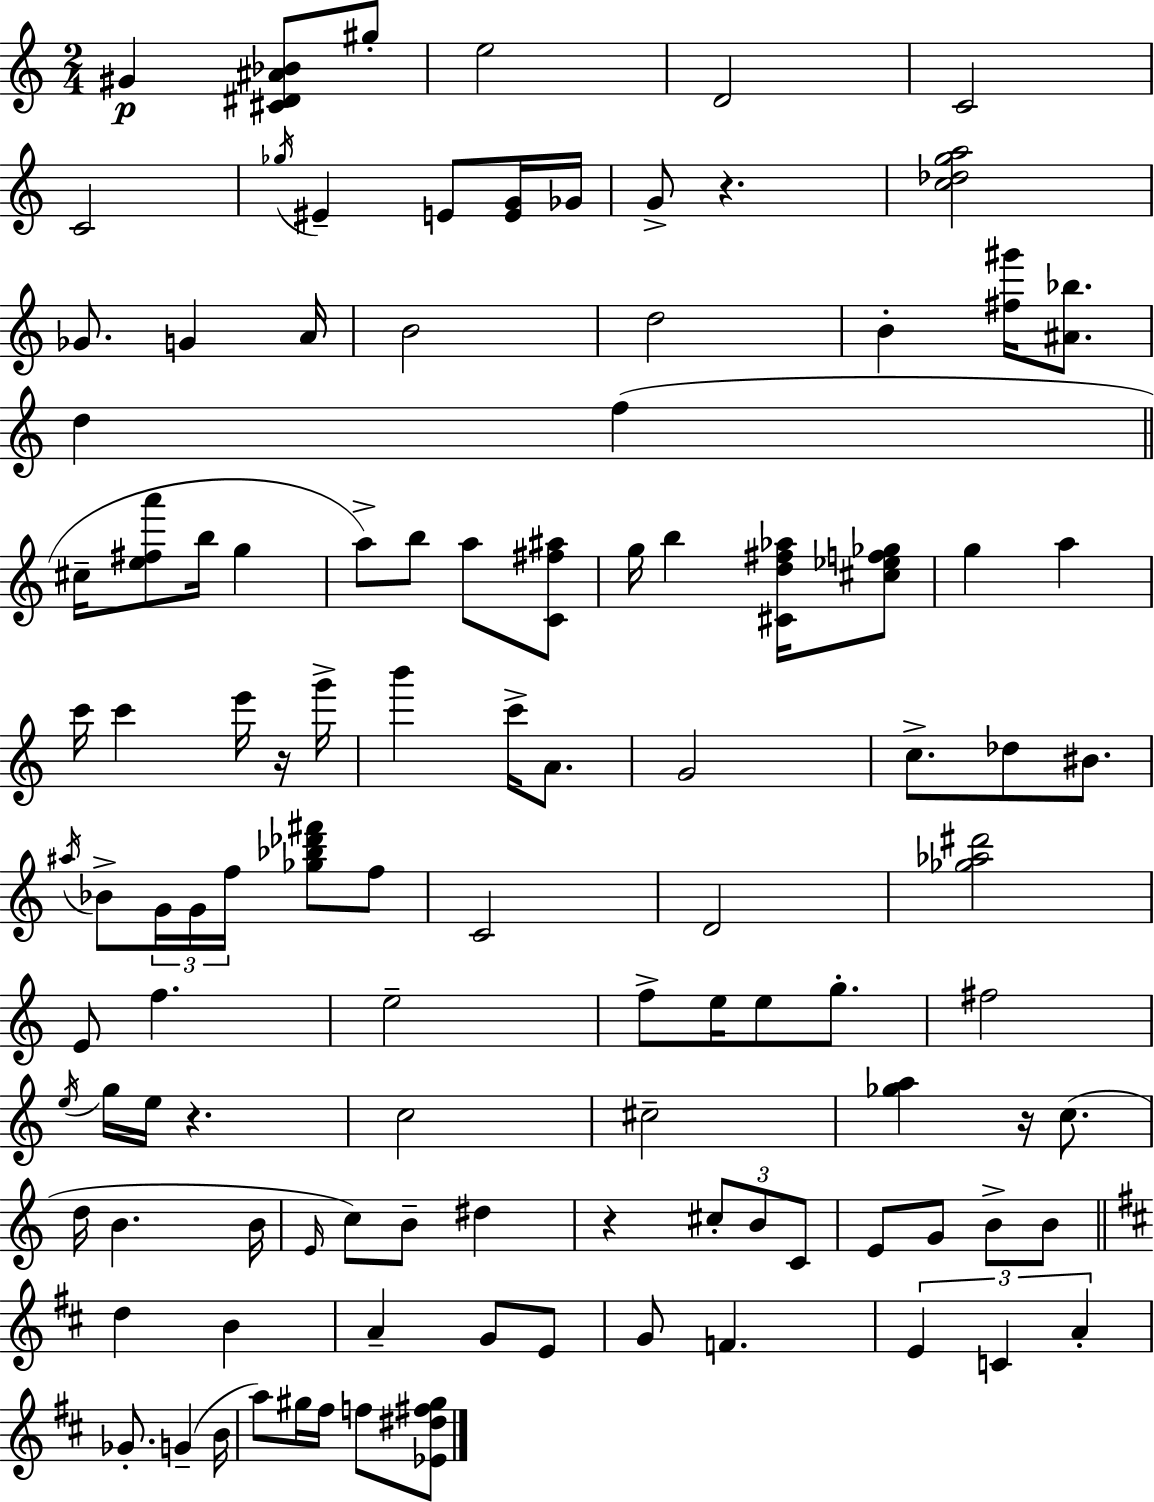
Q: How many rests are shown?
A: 5